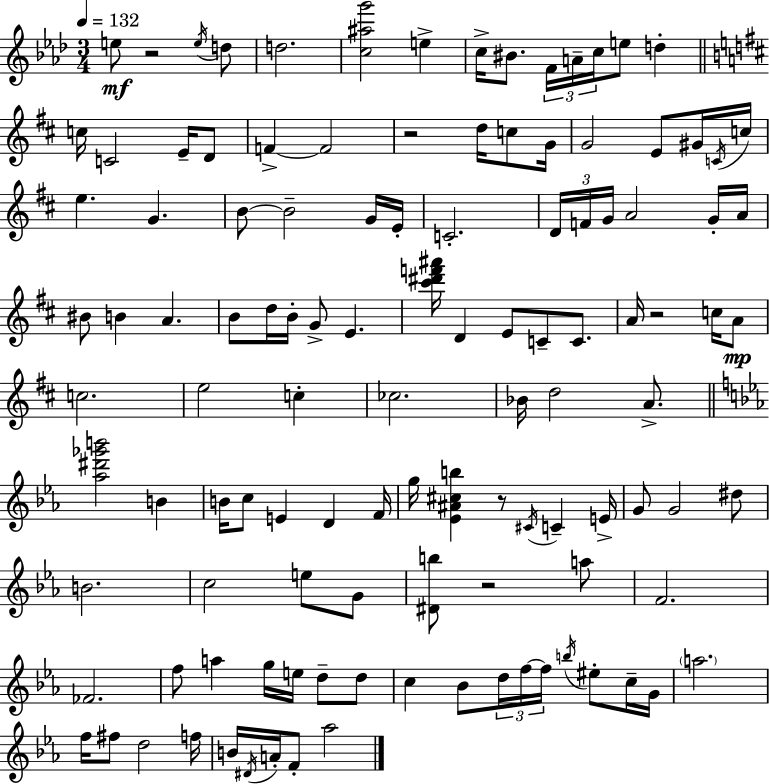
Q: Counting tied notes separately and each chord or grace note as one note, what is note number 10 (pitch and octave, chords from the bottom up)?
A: A4